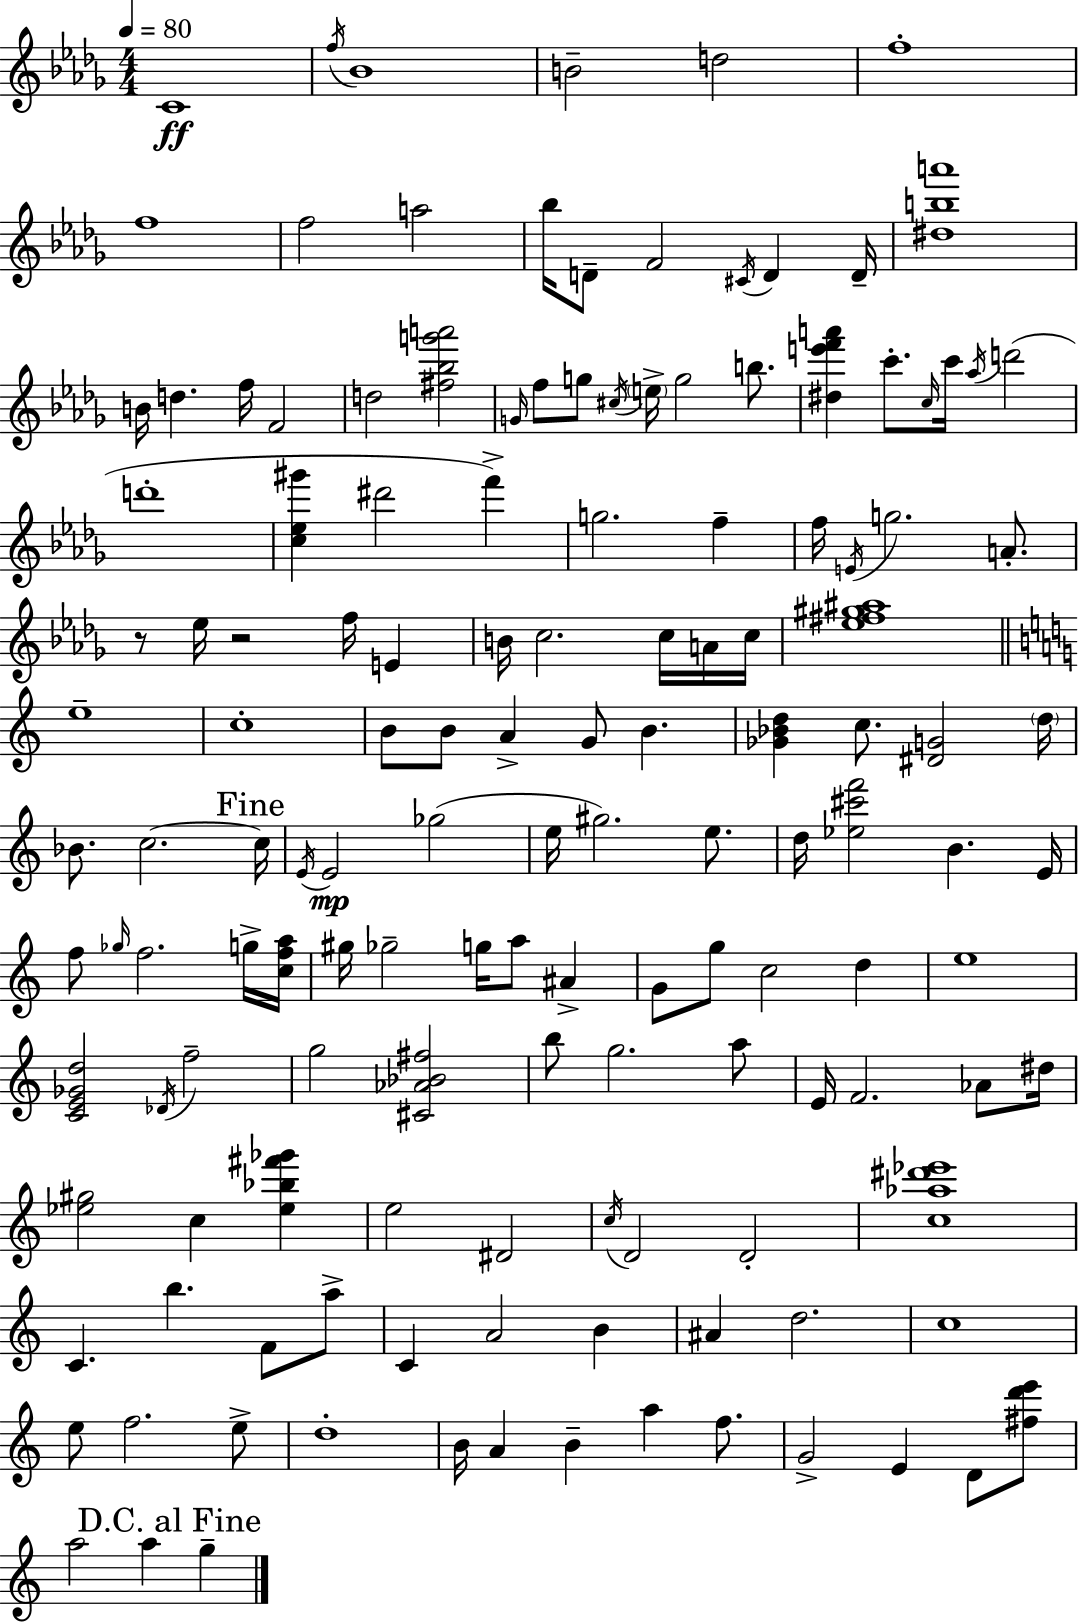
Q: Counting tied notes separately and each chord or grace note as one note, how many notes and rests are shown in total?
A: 142